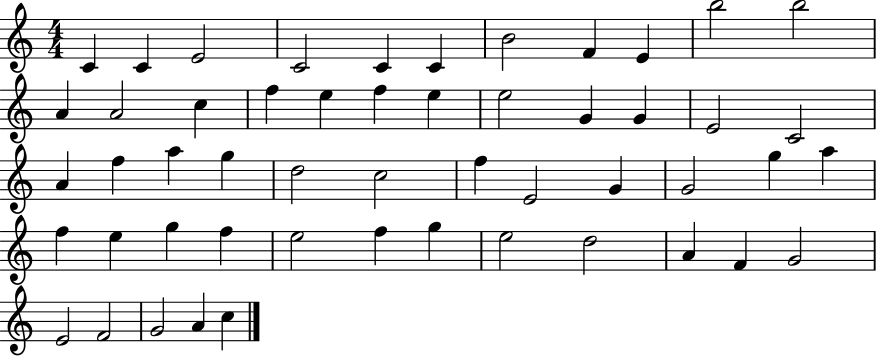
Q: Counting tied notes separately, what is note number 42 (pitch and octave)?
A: G5